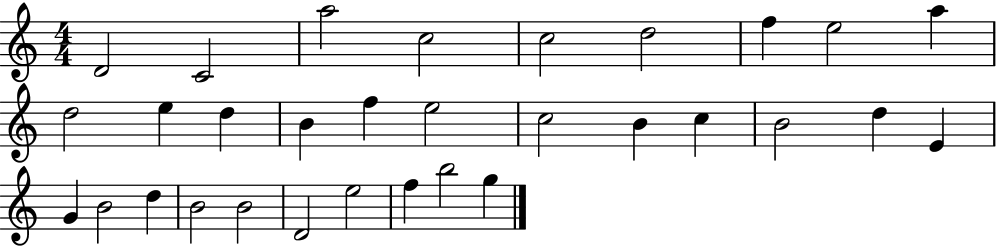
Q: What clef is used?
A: treble